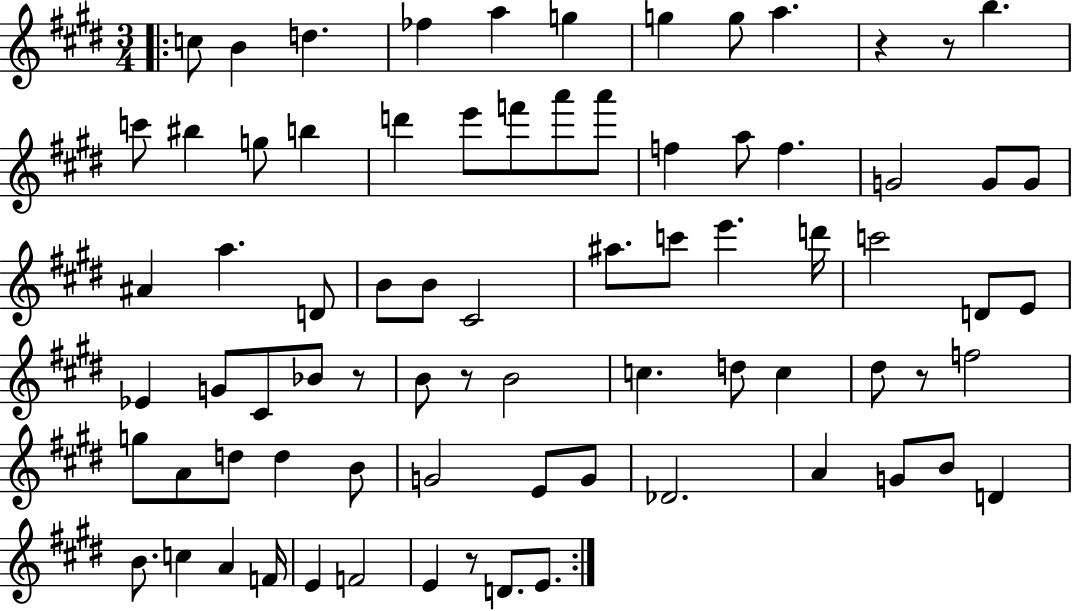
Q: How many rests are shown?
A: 6